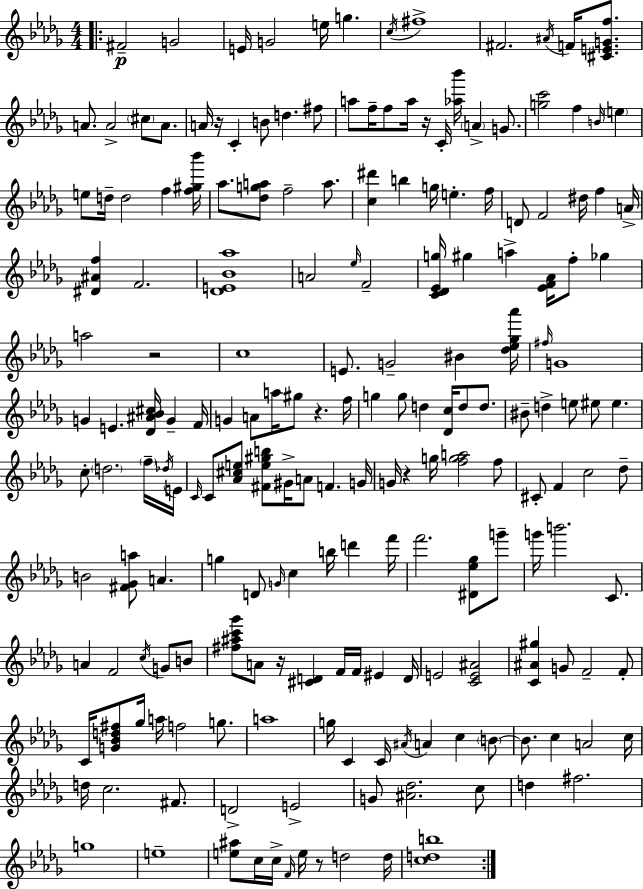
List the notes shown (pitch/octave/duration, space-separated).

F#4/h G4/h E4/s G4/h E5/s G5/q. {C5/s} F#5/w F#4/h. {A#4/s} F4/s [C#4,E4,G4,F5]/e. A4/e. A4/h C#5/e A4/e. A4/s R/s C4/q B4/e D5/q. F#5/e A5/e F5/s F5/e A5/s R/s C4/s [Ab5,Bb6]/s A4/q G4/e. [G5,C6]/h F5/q {B4/s} E5/q E5/e D5/s D5/h F5/q [F5,G#5,Bb6]/s Ab5/e. [Db5,G5,A5]/e F5/h A5/e. [C5,D#6]/q B5/q G5/s E5/q. F5/s D4/e F4/h D#5/s F5/q A4/s [D#4,A#4,F5]/q F4/h. [Db4,E4,Bb4,Ab5]/w A4/h {Eb5/s} F4/h [C4,Db4,Eb4,G5]/s G#5/q A5/q [Eb4,F4,Ab4]/s F5/e Gb5/q A5/h R/h C5/w E4/e. G4/h B#4/q [Db5,Eb5,Gb5,Ab6]/s {F#5/s} G4/w G4/q E4/q. [Db4,A#4,Bb4,C#5]/s G4/q F4/s G4/q A4/e A5/s G#5/e R/q. F5/s G5/q G5/e D5/q [Db4,C5]/s D5/e D5/e. B#4/e D5/q E5/e E#5/e E#5/q. C5/e D5/h. F5/s {Db5/s} E4/s {C4/s} C4/e [Ab4,C#5,E5]/e [F#4,E5,G#5,B5]/e G#4/s A4/e F4/q. G4/s G4/s R/q G5/s [F5,G5,A5]/h F5/e C#4/e F4/q C5/h Db5/e B4/h [F#4,Gb4,A5]/e A4/q. G5/q D4/e {G4/s} C5/q B5/s D6/q F6/s F6/h. [D#4,Eb5,Gb5]/e G6/e G6/s B6/h. C4/e. A4/q F4/h {C5/s} G4/e B4/e [F#5,A#5,C6,Gb6]/e A4/e R/s [C#4,D4]/q F4/s F4/s E#4/q D4/s E4/h [C4,E4,A#4]/h [C4,A#4,G#5]/q G4/e F4/h F4/e C4/s [G4,Bb4,D5,F#5]/e Gb5/s A5/s F5/h G5/e. A5/w G5/s C4/q C4/s {A#4/s} A4/q C5/q B4/e B4/e. C5/q A4/h C5/s D5/s C5/h. F#4/e. D4/h E4/h G4/e [A#4,Db5]/h. C5/e D5/q F#5/h. G5/w E5/w [E5,A#5]/e C5/s C5/s {F4/s} E5/s R/e D5/h D5/s [C5,D5,B5]/w